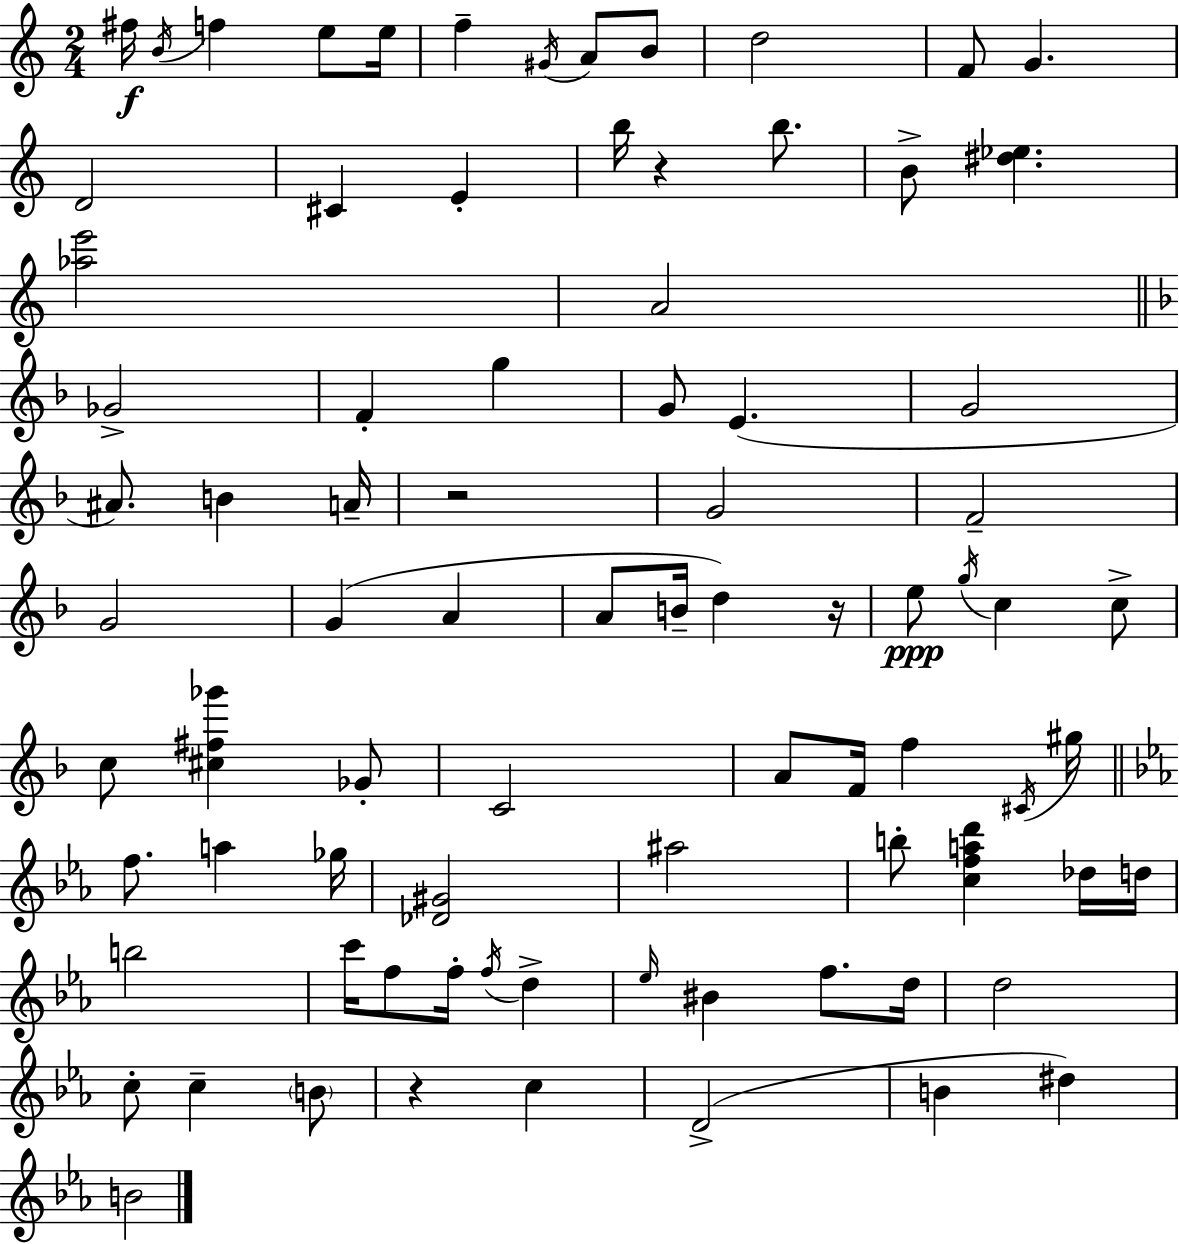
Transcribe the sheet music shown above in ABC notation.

X:1
T:
M:2/4
L:1/8
K:Am
!f!^f/2 {/B/2} =f2 e e/2 | !tenuto!f2 {/^G/2} A B | d4 | F G3 |
D4 | ^C2 .E2 | b/2 z2 b3/2 | !accent!B [^d_e]3 |
[_ae']4 | A4 ||
K:Dm
!accent!_G4 | .F2 g2 | G (E3 | G4 |
^A3/2) =B2 !tenuto!=A/2 | z4 | G4 | !tenuto!F4 |
G4 | (G2 A2 | A !tenuto!=B/2 d2) z/2 | !ppp!e {/g/2} c2 !accent!c |
c [^c^f_g']2 ._G | C4 | A F/2 f2 {/^C/2} ^g/2 ||
K:Cm
f3/2 =a2 _g/2 | [_D^G]4 | ^a4 | .=b [cf=ad']2 _d/2 =d/2 |
=b4 | c'/2 f .f/2 {/f/2} !accent!d2 | {e/2} ^B2 f3/2 d/2 | d4 |
.c !tenuto!c2 =B | z2 c2 | (!accent!D4 | =B2 ^d2) |
=B4 |]